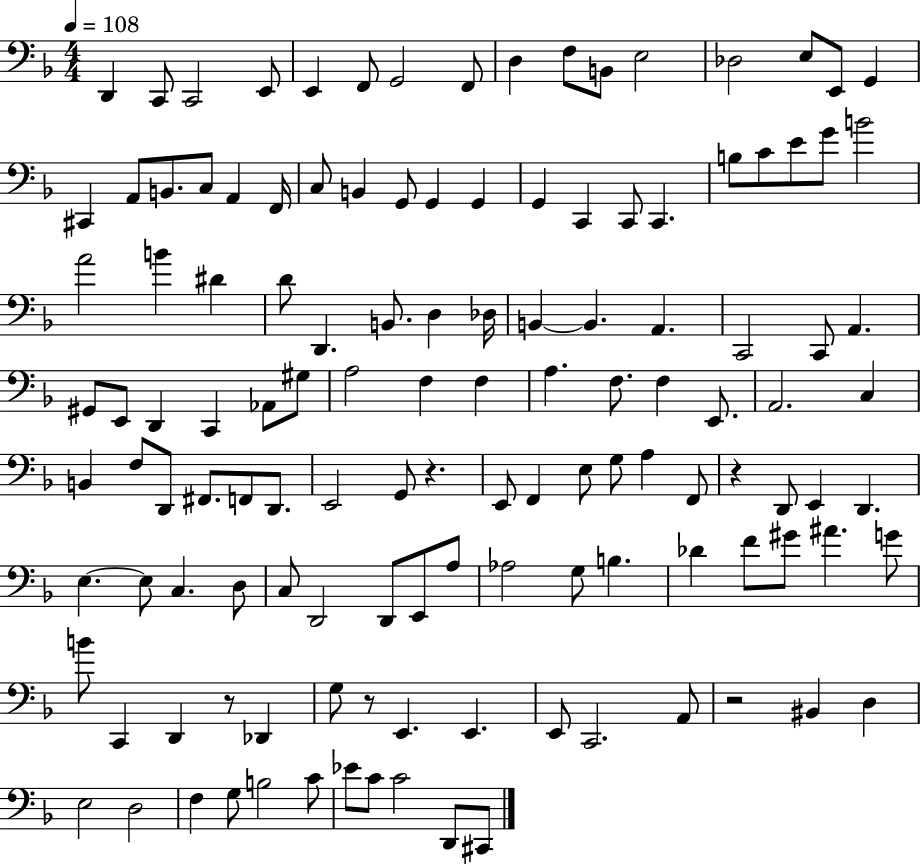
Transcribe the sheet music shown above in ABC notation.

X:1
T:
M:4/4
L:1/8
Q:1/4=108
K:F clef=bass
D,,2 C,, C,,4 E,, | E,,2 F,, G,,4 F,, | D,2 F, =B,, E,4 | _D,4 E, E,, G,,2 |
^C,,2 A,, =B,,3/2 =C, A,,2 F,,/2 | C, =B,,2 G,, G,,2 G,,2 | G,,2 C,,2 C,, C,,3 | =B, C E G =B4 |
A4 =B2 ^D2 | D D,,3 =B,,3/2 D,2 _D,/2 | =B,,2- =B,,3 A,,3 | C,,4 C,, A,,3 |
^G,, E,, D,,2 C,,2 _A,, ^G, | A,4 F,2 F,2 | A,3 F,3/2 F,2 E,,3/2 | A,,6 C,2 |
=B,,2 F, D,, ^F,,3/2 =F,, D,,3/2 | E,,4 G,, z3 | E,, F,,2 E, G, A,2 F,, | z2 D,, E,,2 D,,3 |
E,3- E, C,3 D, | C, D,,4 D,, E,, A, | _A,4 G, =B,3 | _D2 F ^G ^A3 =G |
=B C,,2 D,,2 z _D,,2 | G, z E,,3 E,,3 | E,, C,,6 A,, | z4 ^B,,2 D,2 |
E,4 D,4 | F,2 G, =B,4 C | _E C C4 D,, ^C,, |]